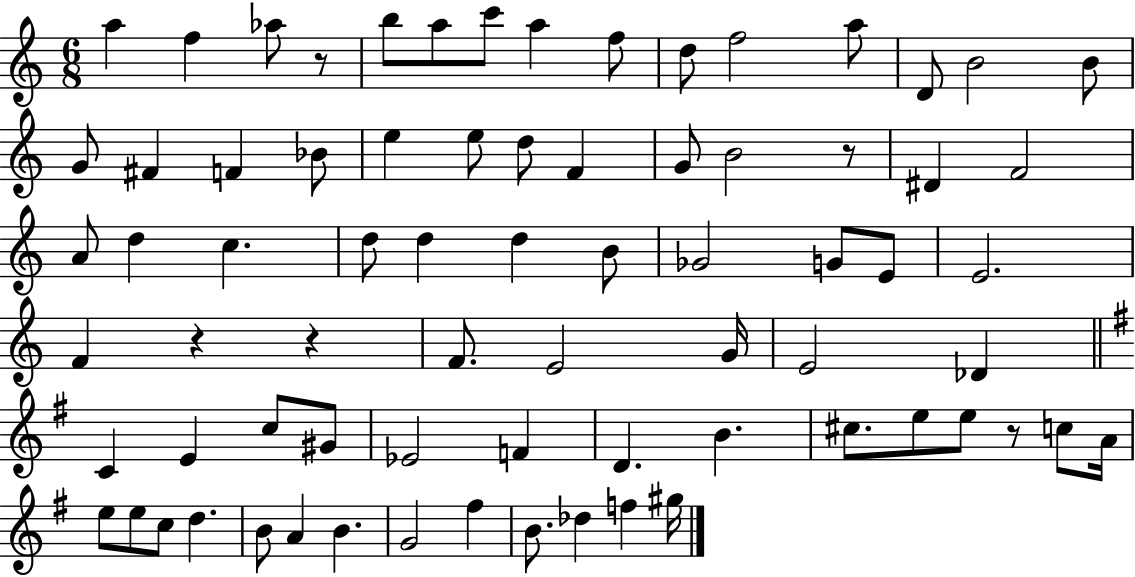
A5/q F5/q Ab5/e R/e B5/e A5/e C6/e A5/q F5/e D5/e F5/h A5/e D4/e B4/h B4/e G4/e F#4/q F4/q Bb4/e E5/q E5/e D5/e F4/q G4/e B4/h R/e D#4/q F4/h A4/e D5/q C5/q. D5/e D5/q D5/q B4/e Gb4/h G4/e E4/e E4/h. F4/q R/q R/q F4/e. E4/h G4/s E4/h Db4/q C4/q E4/q C5/e G#4/e Eb4/h F4/q D4/q. B4/q. C#5/e. E5/e E5/e R/e C5/e A4/s E5/e E5/e C5/e D5/q. B4/e A4/q B4/q. G4/h F#5/q B4/e. Db5/q F5/q G#5/s